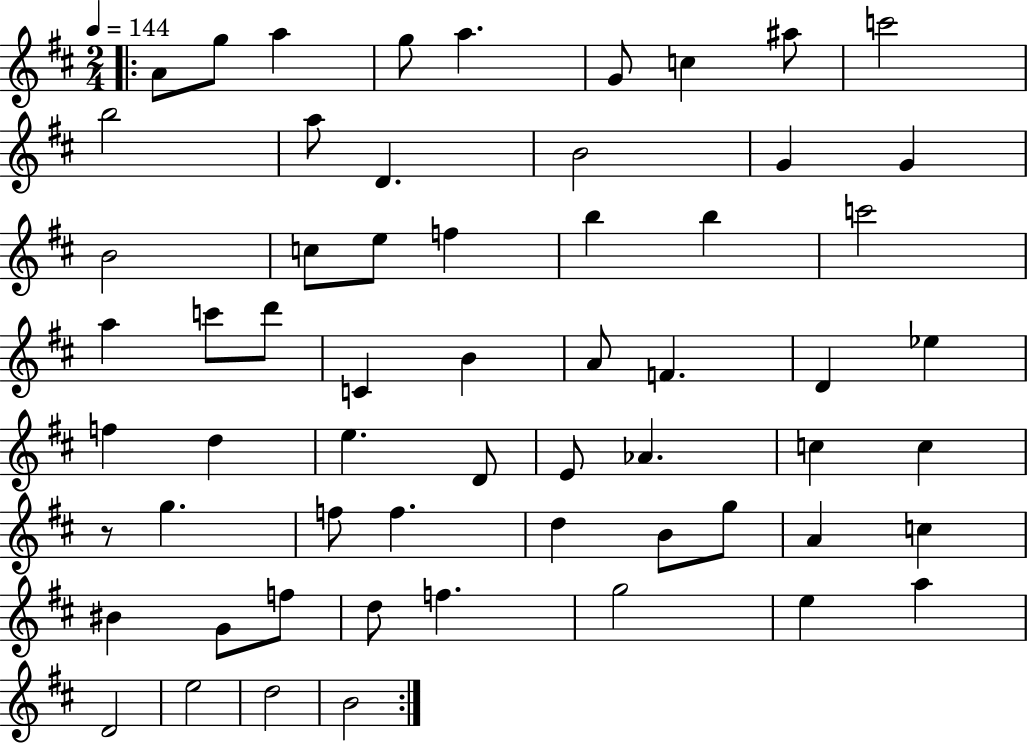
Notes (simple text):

A4/e G5/e A5/q G5/e A5/q. G4/e C5/q A#5/e C6/h B5/h A5/e D4/q. B4/h G4/q G4/q B4/h C5/e E5/e F5/q B5/q B5/q C6/h A5/q C6/e D6/e C4/q B4/q A4/e F4/q. D4/q Eb5/q F5/q D5/q E5/q. D4/e E4/e Ab4/q. C5/q C5/q R/e G5/q. F5/e F5/q. D5/q B4/e G5/e A4/q C5/q B#4/q G4/e F5/e D5/e F5/q. G5/h E5/q A5/q D4/h E5/h D5/h B4/h